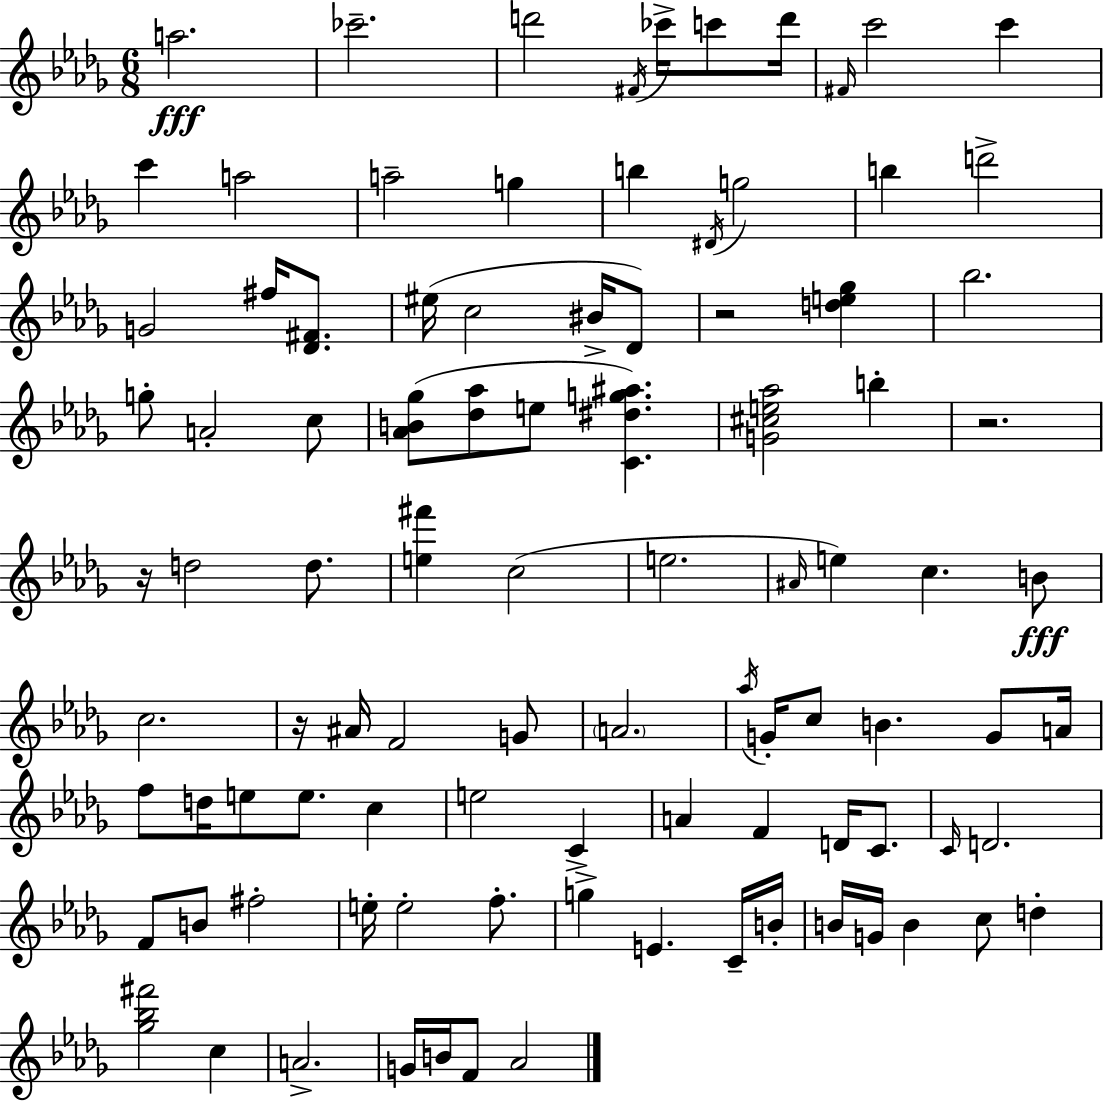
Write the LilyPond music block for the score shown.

{
  \clef treble
  \numericTimeSignature
  \time 6/8
  \key bes \minor
  a''2.\fff | ces'''2.-- | d'''2 \acciaccatura { fis'16 } ces'''16-> c'''8 d'''16 | \grace { fis'16 } c'''2 c'''4 | \break c'''4 a''2 | a''2-- g''4 | b''4 \acciaccatura { dis'16 } g''2 | b''4 d'''2-> | \break g'2 fis''16 <des' fis'>8. | eis''16( c''2 bis'16-> des'8) | r2 <d'' e'' ges''>4 | bes''2. | \break g''8-. a'2-. c''8 | <aes' b' ges''>8( <des'' aes''>8 e''8 <c' dis'' g'' ais''>4.) | <g' cis'' e'' aes''>2 b''4-. | r2. | \break r16 d''2 d''8. | <e'' fis'''>4 c''2( | e''2. | \grace { ais'16 } e''4) c''4. b'8\fff | \break c''2. | r16 ais'16 f'2 g'8 | \parenthesize a'2. | \acciaccatura { aes''16 } g'16-. c''8 b'4. g'8 a'16 | \break f''8 d''16 e''8 e''8. c''4 | e''2 c'4-> | a'4 f'4 d'16 c'8. | \grace { c'16 } d'2. | \break f'8 b'8 fis''2-. | e''16-. e''2-. f''8.-. | g''4-> e'4. c'16-- b'16-. | b'16 g'16 b'4 c''8 d''4-. | \break <ges'' bes'' fis'''>2 c''4 | a'2.-> | g'16 b'16 f'8 aes'2 | \bar "|."
}